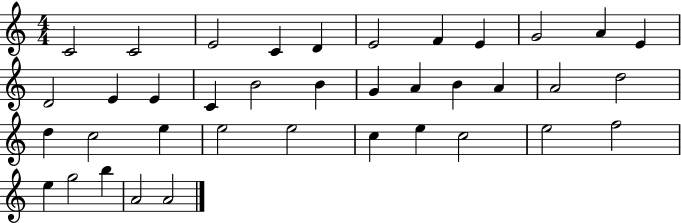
C4/h C4/h E4/h C4/q D4/q E4/h F4/q E4/q G4/h A4/q E4/q D4/h E4/q E4/q C4/q B4/h B4/q G4/q A4/q B4/q A4/q A4/h D5/h D5/q C5/h E5/q E5/h E5/h C5/q E5/q C5/h E5/h F5/h E5/q G5/h B5/q A4/h A4/h